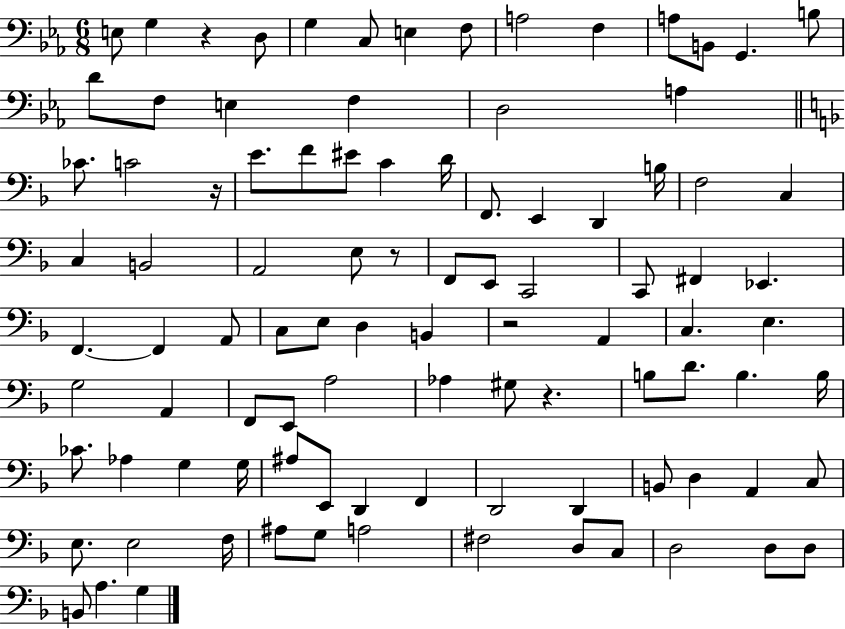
X:1
T:
M:6/8
L:1/8
K:Eb clef=bass
=E, G,2 z2 D, | G,2 C, =E,2 F, | =A,4 F,2 | =A, =B,, G,,3 =B, |
D F, =E,2 F,2 | D,4 =A,2 ||
K:F clef=bass
_C3/2 =C4 z/2 | E3/2 F ^E C2 D/2 | F,,3/2 E,,2 D,,2 =B,/2 | F,4 C,2 |
C,2 =B,,4 | A,,4 E, z | F,, E,, C,,4 | C,, ^F,,2 _E,,3 |
F,,3- F,,2 A,, | C, E, D,2 =B,,2 | z4 A,,2 | C,3 E,3 |
G,4 A,,2 | F,, E,, A,4 | _A,2 ^G, z3 | =B, D3/2 =B,3 =B,/2 |
_C3/2 _A,2 G,2 G,/2 | ^A, E,, D,,2 F,,2 | D,,4 D,,2 | =B,, D,2 A,,2 C, |
E,3/2 E,4 F,/2 | ^A, G, =A,4 | ^F,4 D, C, | D,4 D, D, |
=B,, A,3 G,2 |]